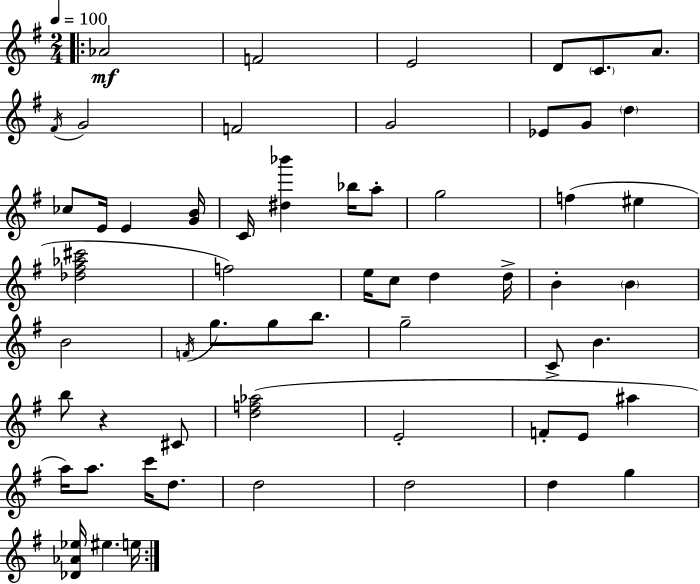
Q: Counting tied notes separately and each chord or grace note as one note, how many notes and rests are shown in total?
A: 59